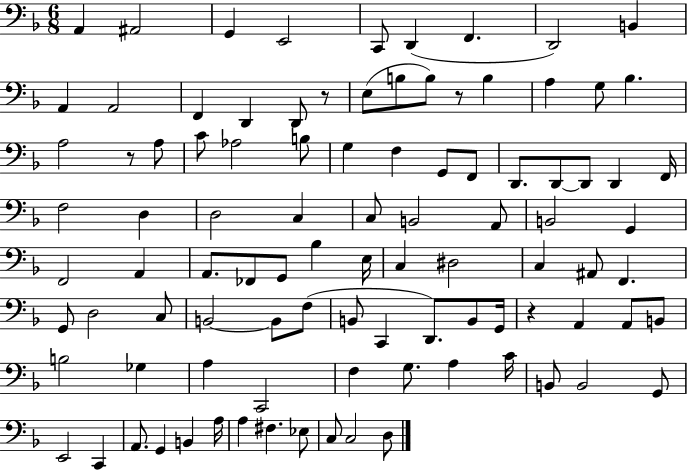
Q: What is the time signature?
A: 6/8